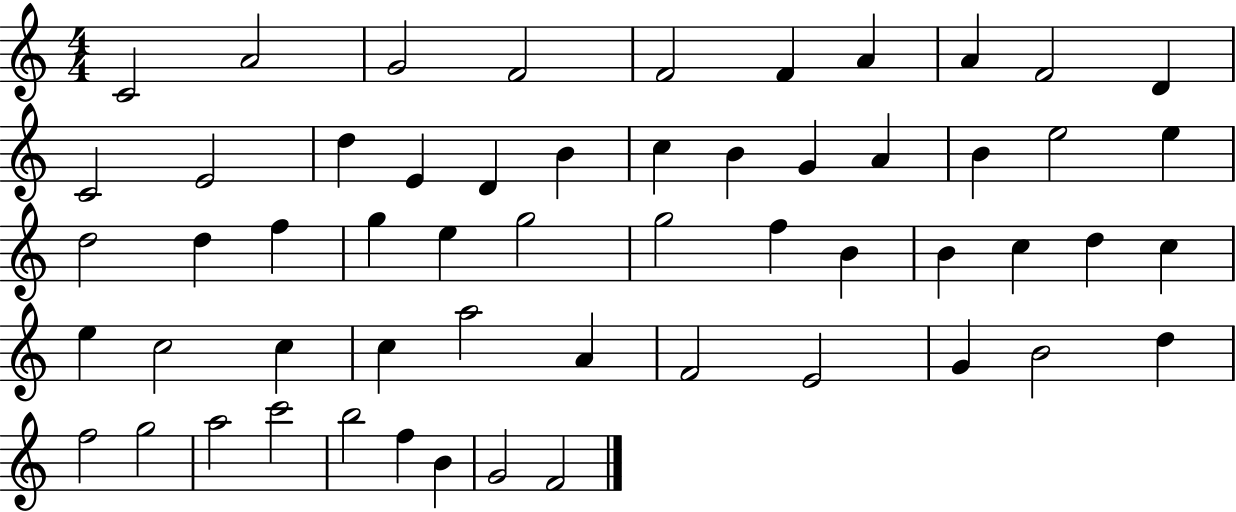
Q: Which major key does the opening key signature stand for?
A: C major